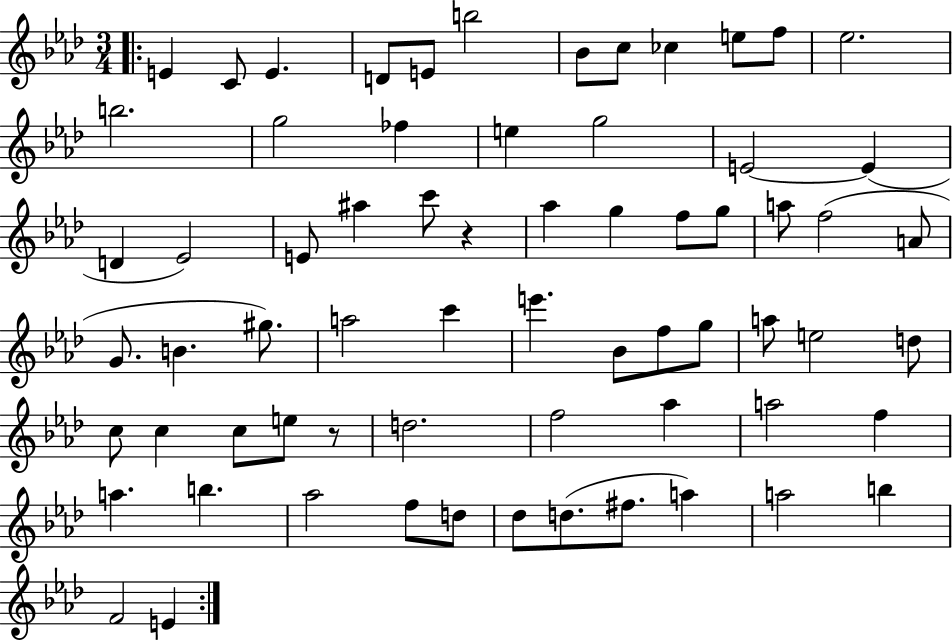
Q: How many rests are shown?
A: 2